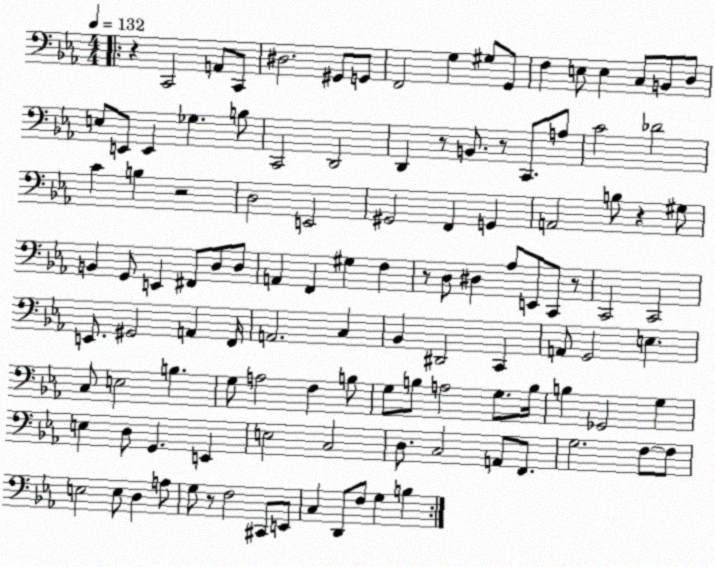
X:1
T:
M:4/4
L:1/8
Q:1/4=132
K:Eb clef=bass
|: z2 C,,4 =A,, C,, | ^D,6 ^G,, =G,, | F,,4 G,2 ^G, =G,, | F,2 =E, =E,2 C, =B,, D, |
=E, =E,, =E,,2 _G,3 =B, | C,,4 D,,4 | D,,2 z =B,,3/2 z C,,3/2 =A, | C4 _D4 |
C2 =B,2 z4 | D,4 =E,,4 | ^G,,4 F,,2 =G,,2 | =A,,4 =B, z2 ^G, |
=B,,2 G,, =E,,2 ^F,, D, D, | =A,,2 F,,2 ^G,2 F,2 | z D, ^D,2 A, =E,, C,, z | C,,4 C,,4 |
=E,,3/2 ^G,,4 =A,,2 F,,/2 | =A,,6 C,2 | B,,2 ^D,,4 C,,2 | =A,, G,,4 =E,3 |
C, =E,4 =B,3 | G, =A,4 F,2 =B, | G, =B, =A,4 G,3/2 =B,/2 | =B,2 _G,,4 =G,2 |
=E,2 D, G,,3 =E,,2 | =E,4 C,4 | D,3/2 C,4 =A,, F,,3/2 | G,6 F,- F, |
=E,4 =E, D,2 =A, | G, z F,4 ^C,, =E,, | C,2 D,, F, G,2 =B,2 :|